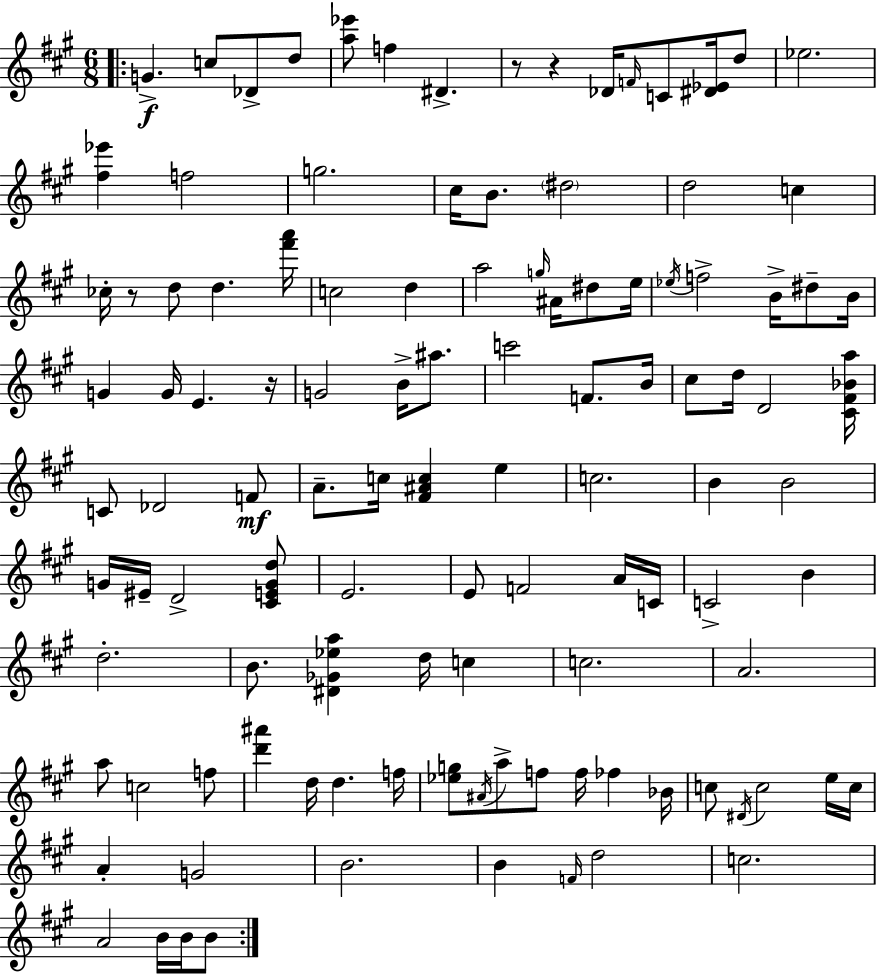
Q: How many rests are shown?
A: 4